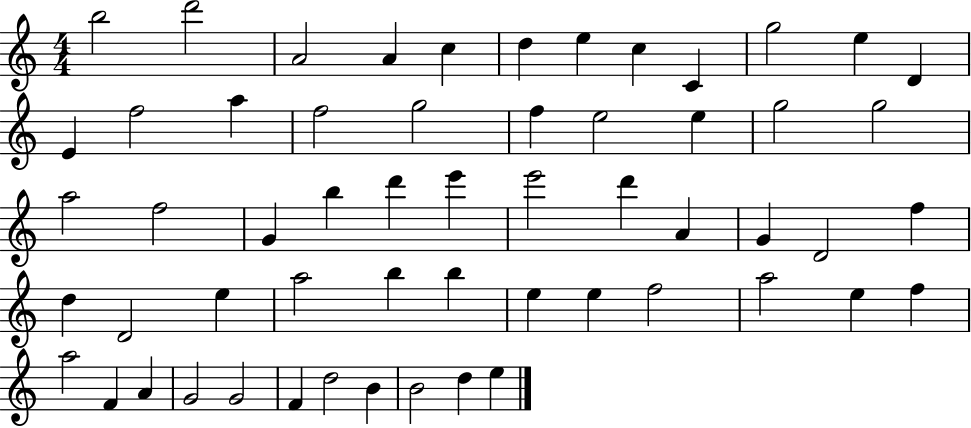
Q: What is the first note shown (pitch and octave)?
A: B5